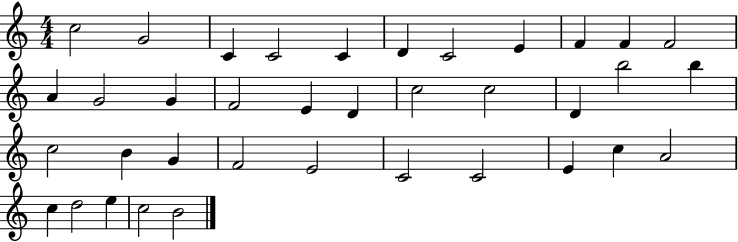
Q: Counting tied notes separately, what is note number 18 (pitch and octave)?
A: C5